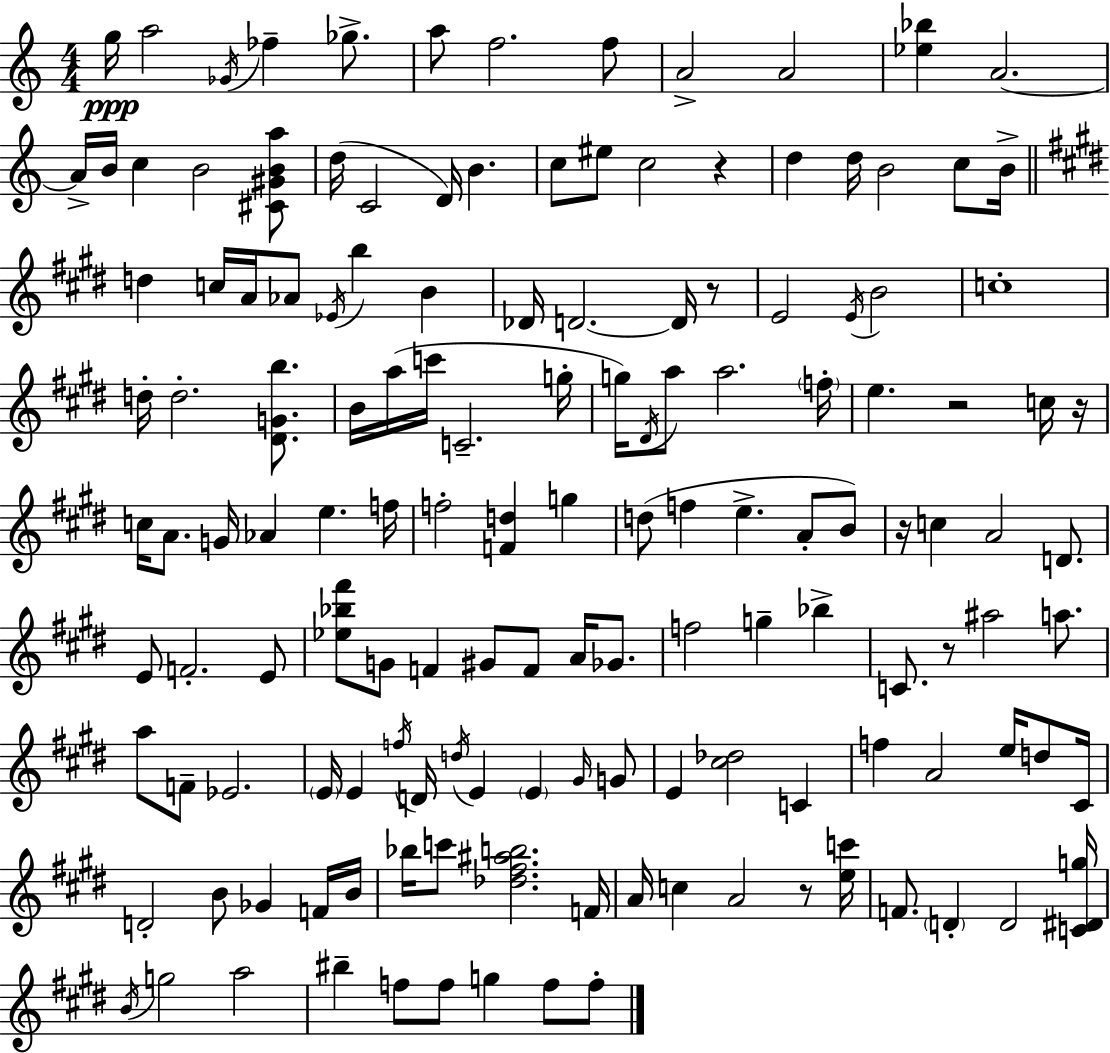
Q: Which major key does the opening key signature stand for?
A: C major